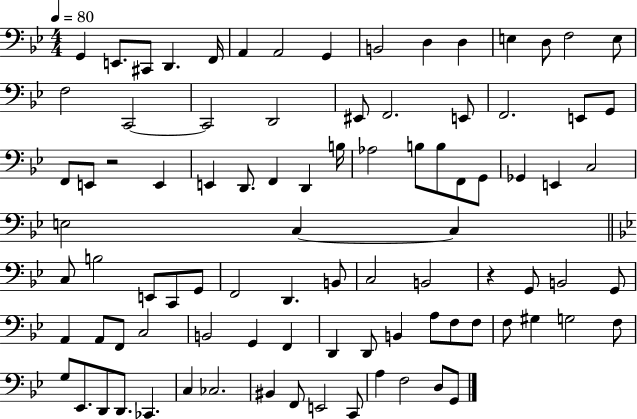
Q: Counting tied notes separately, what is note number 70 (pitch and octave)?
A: F3